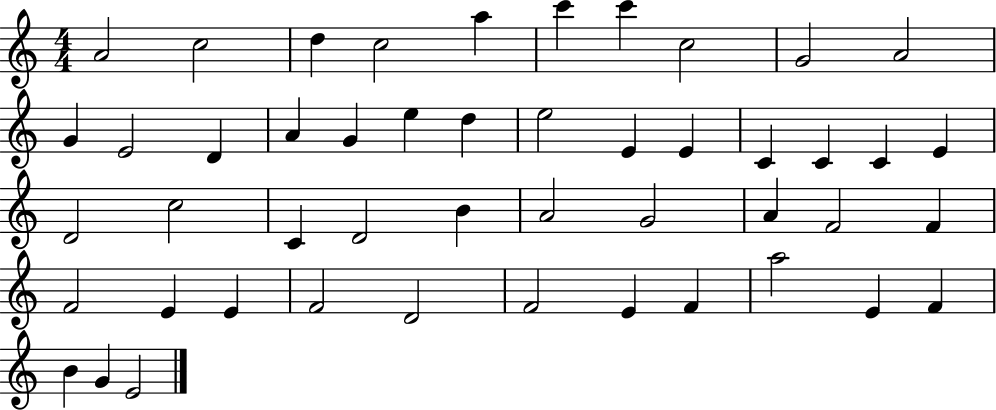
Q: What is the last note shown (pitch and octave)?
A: E4